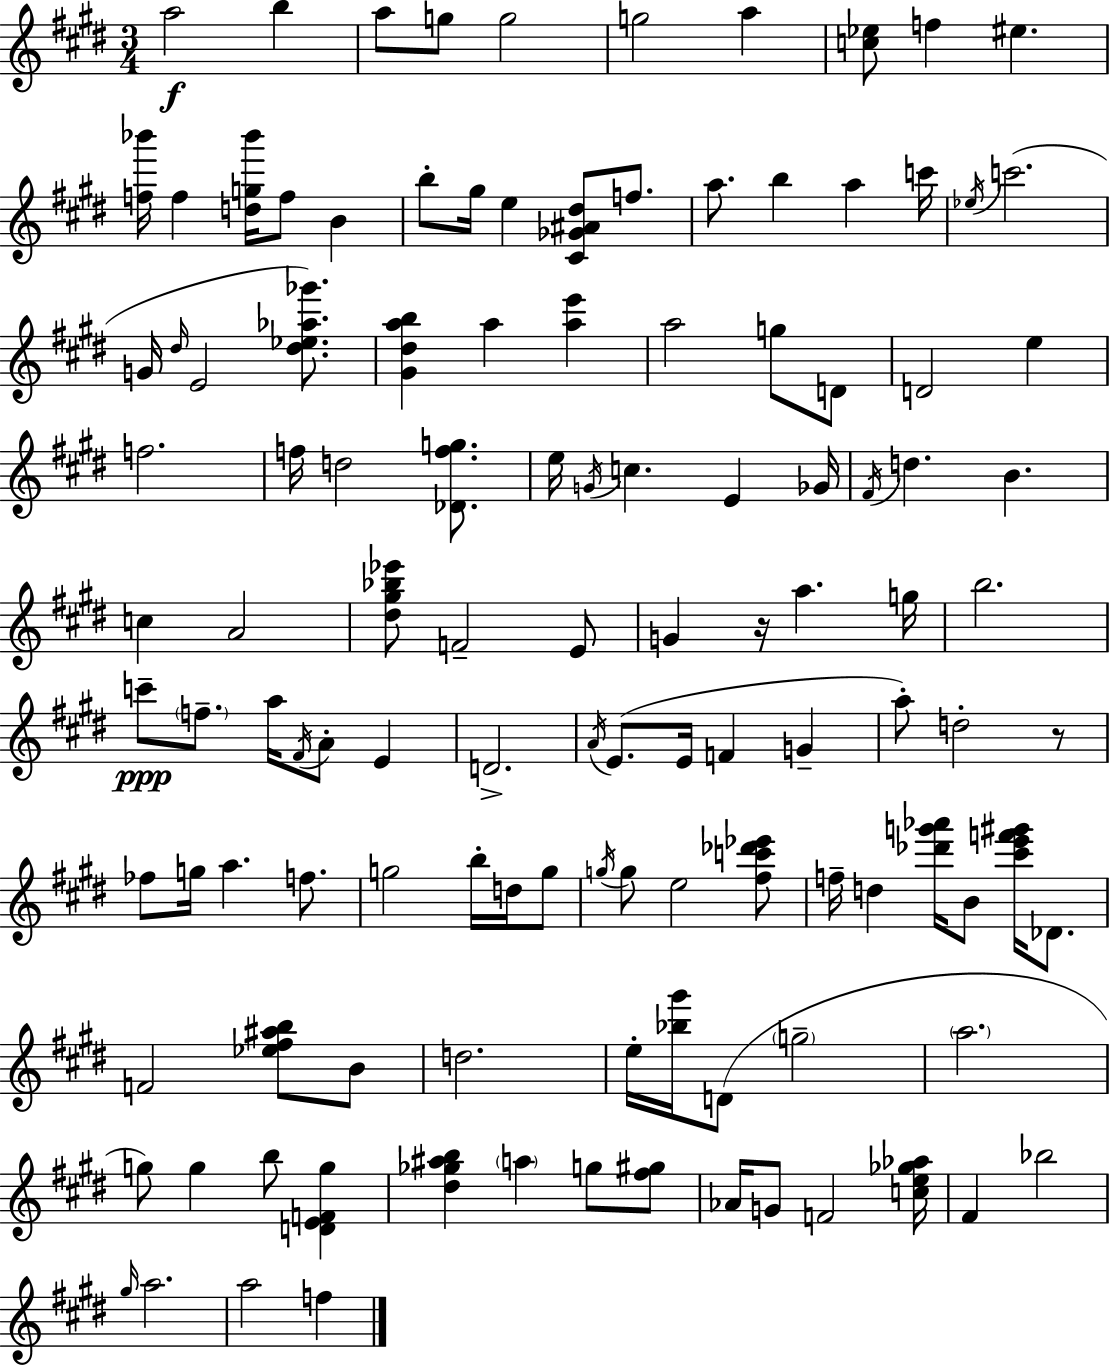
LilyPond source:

{
  \clef treble
  \numericTimeSignature
  \time 3/4
  \key e \major
  a''2\f b''4 | a''8 g''8 g''2 | g''2 a''4 | <c'' ees''>8 f''4 eis''4. | \break <f'' bes'''>16 f''4 <d'' g'' bes'''>16 f''8 b'4 | b''8-. gis''16 e''4 <cis' ges' ais' dis''>8 f''8. | a''8. b''4 a''4 c'''16 | \acciaccatura { ees''16 } c'''2.( | \break g'16 \grace { dis''16 } e'2 <dis'' ees'' aes'' ges'''>8.) | <gis' dis'' a'' b''>4 a''4 <a'' e'''>4 | a''2 g''8 d'8 | d'2 e''4 | \break f''2. | f''16 d''2 <des' f'' g''>8. | e''16 \acciaccatura { g'16 } c''4. e'4 ges'16 | \acciaccatura { fis'16 } d''4. b'4. | \break c''4 a'2 | <dis'' gis'' bes'' ees'''>8 f'2-- e'8 | g'4 r16 a''4. g''16 | b''2. | \break c'''8--\ppp \parenthesize f''8.-- a''16 \acciaccatura { fis'16 } a'8-. e'4 | d'2.-> | \acciaccatura { a'16 }( e'8. e'16 f'4 g'4-- | a''8-.) d''2-. r8 | \break fes''8 g''16 a''4. f''8. | g''2 b''16-. d''16 g''8 | \acciaccatura { g''16 } g''8 e''2 <fis'' c''' des''' ees'''>8 | f''16-- d''4 <des''' g''' aes'''>16 b'8 <cis''' e''' f''' gis'''>16 des'8. | \break f'2 <ees'' fis'' ais'' b''>8 b'8 | d''2. | e''16-. <bes'' gis'''>16 d'8( \parenthesize g''2-- | \parenthesize a''2. | \break g''8) g''4 b''8 <d' e' f' g''>4 | <dis'' ges'' ais'' b''>4 \parenthesize a''4 g''8 <fis'' gis''>8 | aes'16 g'8 f'2 <c'' e'' ges'' aes''>16 | fis'4 bes''2 | \break \grace { gis''16 } a''2. | a''2 f''4 | \bar "|."
}